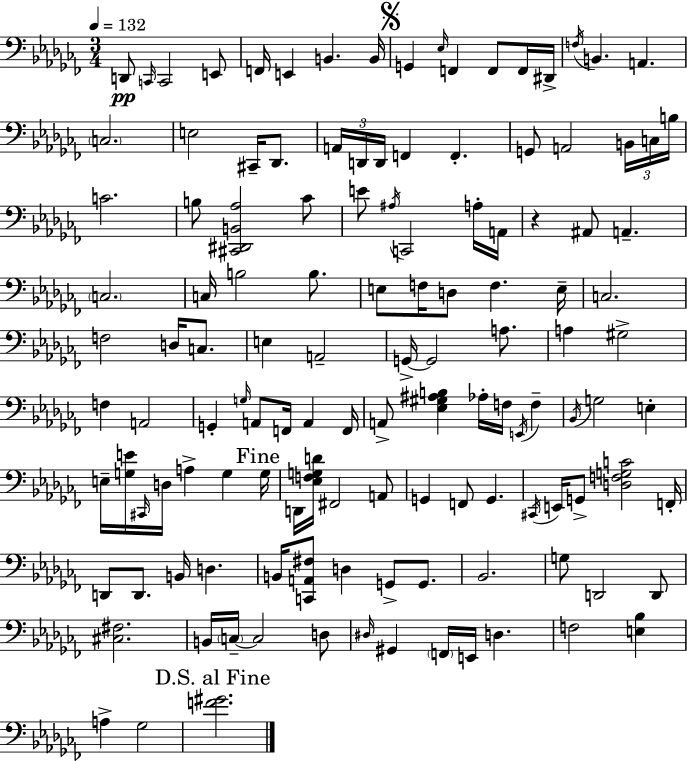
D2/e {C2/s} C2/h E2/e F2/s E2/q B2/q. B2/s G2/q {Eb3/s} F2/q F2/e F2/s D#2/s {F3/s} B2/q. A2/q. C3/h. E3/h C#2/s Db2/e. 3(A2/s D2/s D2/s) F2/q F2/q. G2/e A2/h 3(B2/s C3/s B3/s) C4/h. B3/e [C#2,D#2,B2,Ab3]/h Cb4/e E4/e {A#3/s} C2/h A3/s A2/s R/q A#2/e A2/q. C3/h. C3/s B3/h B3/e. E3/e F3/s D3/e F3/q. E3/s C3/h. F3/h D3/s C3/e. E3/q A2/h G2/s G2/h A3/e. A3/q G#3/h F3/q A2/h G2/q {G3/s} A2/e F2/s A2/q F2/s A2/e [Eb3,G#3,A#3,B3]/q Ab3/s F3/s {E2/s} F3/q {Bb2/s} G3/h E3/q E3/s [G3,E4]/s {C#2/s} D3/s A3/q G3/q G3/s D2/s [Eb3,F3,G3,D4]/s F#2/h A2/e G2/q F2/e G2/q. {C#2/s} E2/s G2/e [D3,F3,G3,C4]/h F2/s D2/e D2/e. B2/s D3/q. B2/s [C2,A2,F#3]/e D3/q G2/e G2/e. Bb2/h. G3/e D2/h D2/e [C#3,F#3]/h. B2/s C3/s C3/h D3/e {D#3/s} G#2/q F2/s E2/s D3/q. F3/h [E3,Bb3]/q A3/q Gb3/h [F4,G#4]/h.